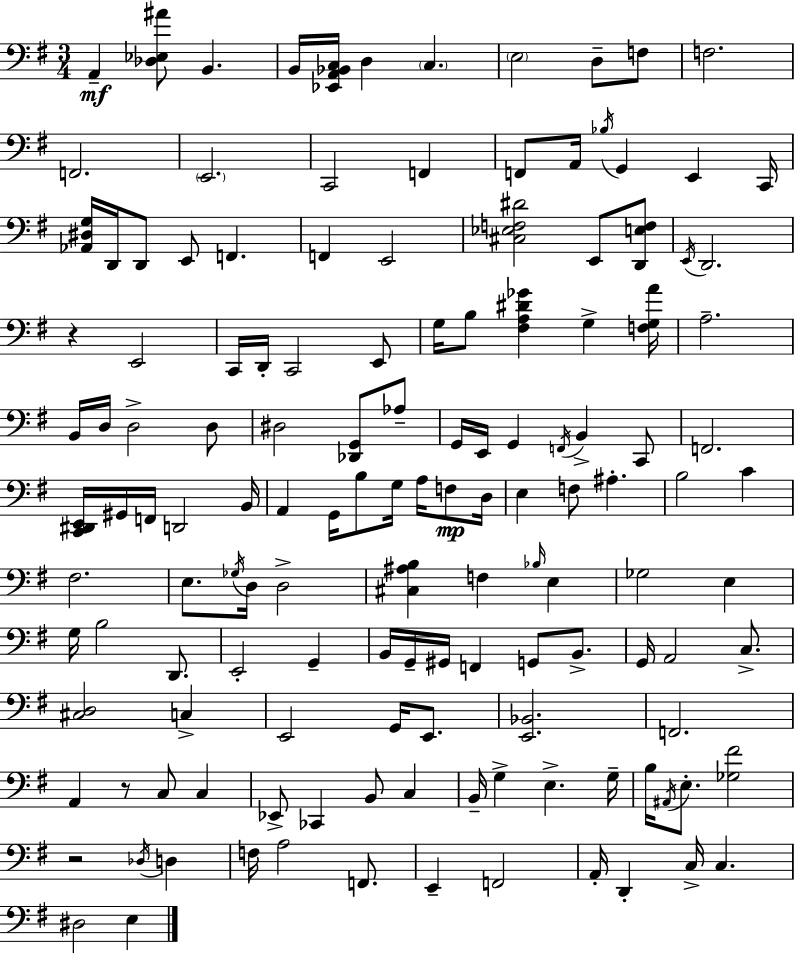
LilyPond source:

{
  \clef bass
  \numericTimeSignature
  \time 3/4
  \key e \minor
  a,4--\mf <des ees ais'>8 b,4. | b,16 <ees, a, bes, c>16 d4 \parenthesize c4. | \parenthesize e2 d8-- f8 | f2. | \break f,2. | \parenthesize e,2. | c,2 f,4 | f,8 a,16 \acciaccatura { bes16 } g,4 e,4 c,16 | \break <aes, dis g>16 d,16 d,8 e,8 f,4. | f,4 e,2 | <cis ees f dis'>2 e,8 <d, e f>8 | \acciaccatura { e,16 } d,2. | \break r4 e,2 | c,16 d,16-. c,2 e,8 | g16 b8 <fis a dis' ges'>4 g4-> <f g a'>16 | a2.-- | \break b,16 d16 d2-> d8 | dis2 <des, g,>8 aes8-- | g,16 e,16 g,4 \acciaccatura { f,16 } b,4-> c,8 | f,2. | \break <c, dis, e,>16 gis,16 f,16 d,2 b,16 | a,4 g,16 b8 g16 a16 f8\mp d16 | e4 f8 ais4.-. | b2 c'4 | \break fis2. | e8. \acciaccatura { ges16 } d16 d2-> | <cis ais b>4 f4 \grace { bes16 } e4 | ges2 e4 | \break g16 b2 d,8. | e,2-. g,4-- | b,16 g,16-- gis,16 f,4 g,8 b,8.-> | g,16 a,2 c8.-> | \break <cis d>2 c4-> | e,2 g,16 e,8. | <e, bes,>2. | f,2. | \break a,4 r8 c8 c4 | ees,8-> ces,4 b,8 c4 | b,16-- g4-> e4.-> g16-- | b16 \acciaccatura { ais,16 } e8.-. <ges fis'>2 | \break r2 \acciaccatura { des16 } d4 | f16 a2 f,8. | e,4-- f,2 | a,16-. d,4-. c16-> c4. | \break dis2 e4 | \bar "|."
}